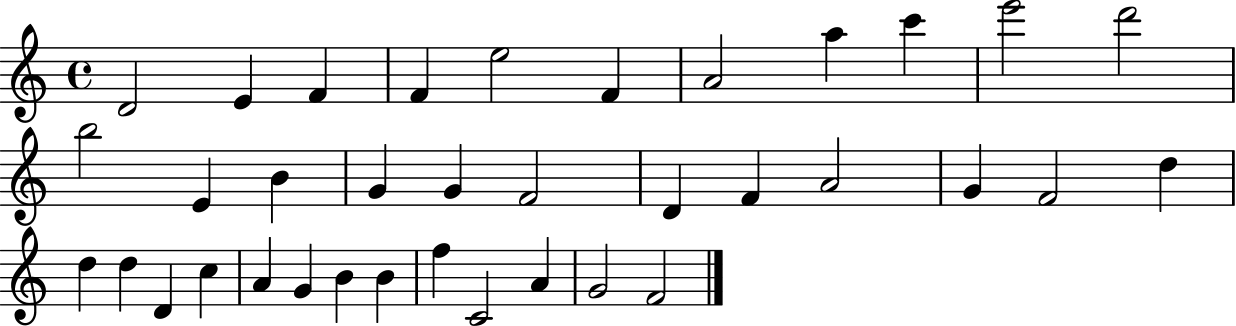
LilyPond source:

{
  \clef treble
  \time 4/4
  \defaultTimeSignature
  \key c \major
  d'2 e'4 f'4 | f'4 e''2 f'4 | a'2 a''4 c'''4 | e'''2 d'''2 | \break b''2 e'4 b'4 | g'4 g'4 f'2 | d'4 f'4 a'2 | g'4 f'2 d''4 | \break d''4 d''4 d'4 c''4 | a'4 g'4 b'4 b'4 | f''4 c'2 a'4 | g'2 f'2 | \break \bar "|."
}